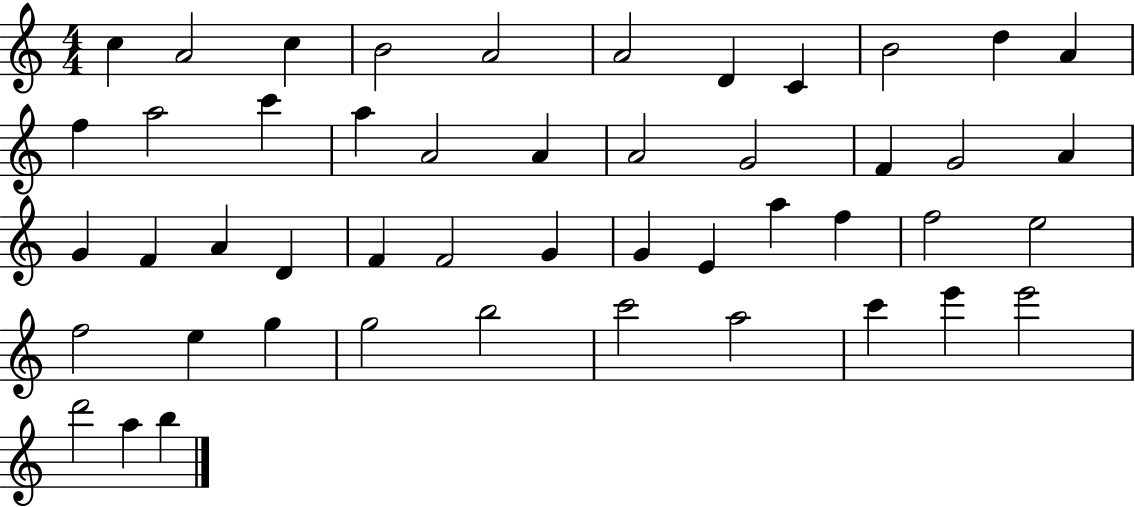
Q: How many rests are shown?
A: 0